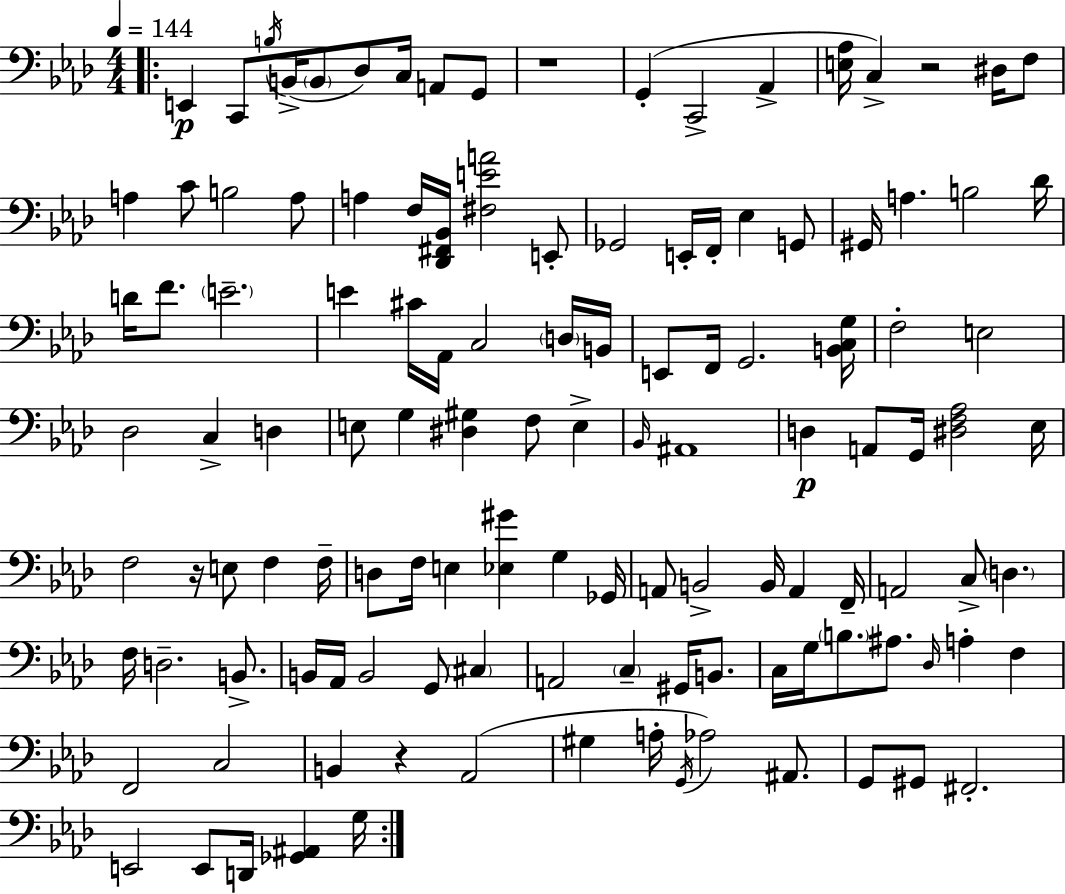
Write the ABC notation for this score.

X:1
T:
M:4/4
L:1/8
Q:1/4=144
K:Fm clef=bass
|: !p!=E,,2 C,, {/=B,/2} (!accent!=B,,/2 =B,, D,) C,/2 =A,, G,, | z8 | (.G,,2 !accent!C,,4 !accent!A,,2 | [=E,A,]/2 !accent!C,2) z4 ^D,/2 F, |
=A,2 C =B,4 =A, | =A,2 F,/2 [D,,^F,,B,,]/2 [^F,=E=A]4 .=E,, | _G,,4 .=E,,/2 .F,,/2 _E,2 =G,, | ^G,,/2 =A,3 =B,4 D/2 |
=D/2 F3/2 !tenuto!=E6 | =E2 ^C/2 A,,/2 =C,4 =D,/2 =B,,/2 | =E,, F,,/2 G,,6 [=B,,C,G,]/2 | .F,4 =E,4 |
D,4 !accent!C,2 =D,2 | =E, G,2 [^D,^G,]2 F, !accent!=E,2 | {B,,/2} ^A,,8 | !p!=D,2 =A,, G,,/2 [^D,F,_A,]4 E,/2 |
F,4 z/2 =E, F,2 !tenuto!F,/2 | =D, F,/2 =E,2 [_E,^G]2 =G,2 _G,,/2 | =A,, !accent!=B,,4 =B,,/2 =A,,2 !tenuto!F,,/2 | =A,,4 !accent!C, =D,3 |
F,/2 !tenuto!=D,6 !accent!=B,,3/2 | =B,,/2 A,,/2 =B,,4 G,, ^C,2 | =A,,4 !tenuto!C,2 ^G,,/2 =B,,3/2 | C,/2 G,/2 =B,3/2 ^A,3/2 {D,/2} .=A,2 F,2 |
F,,4 C,4 | =B,,2 z2 (A,,4 | ^G,2 .=A,/2 {/=G,,/2} _A,4) ^A,,3/2 | G,, ^G,, .^F,,6 |
=E,,4 =E,, =D,,/2 [_G,,^A,,]2 =G,/2 :|